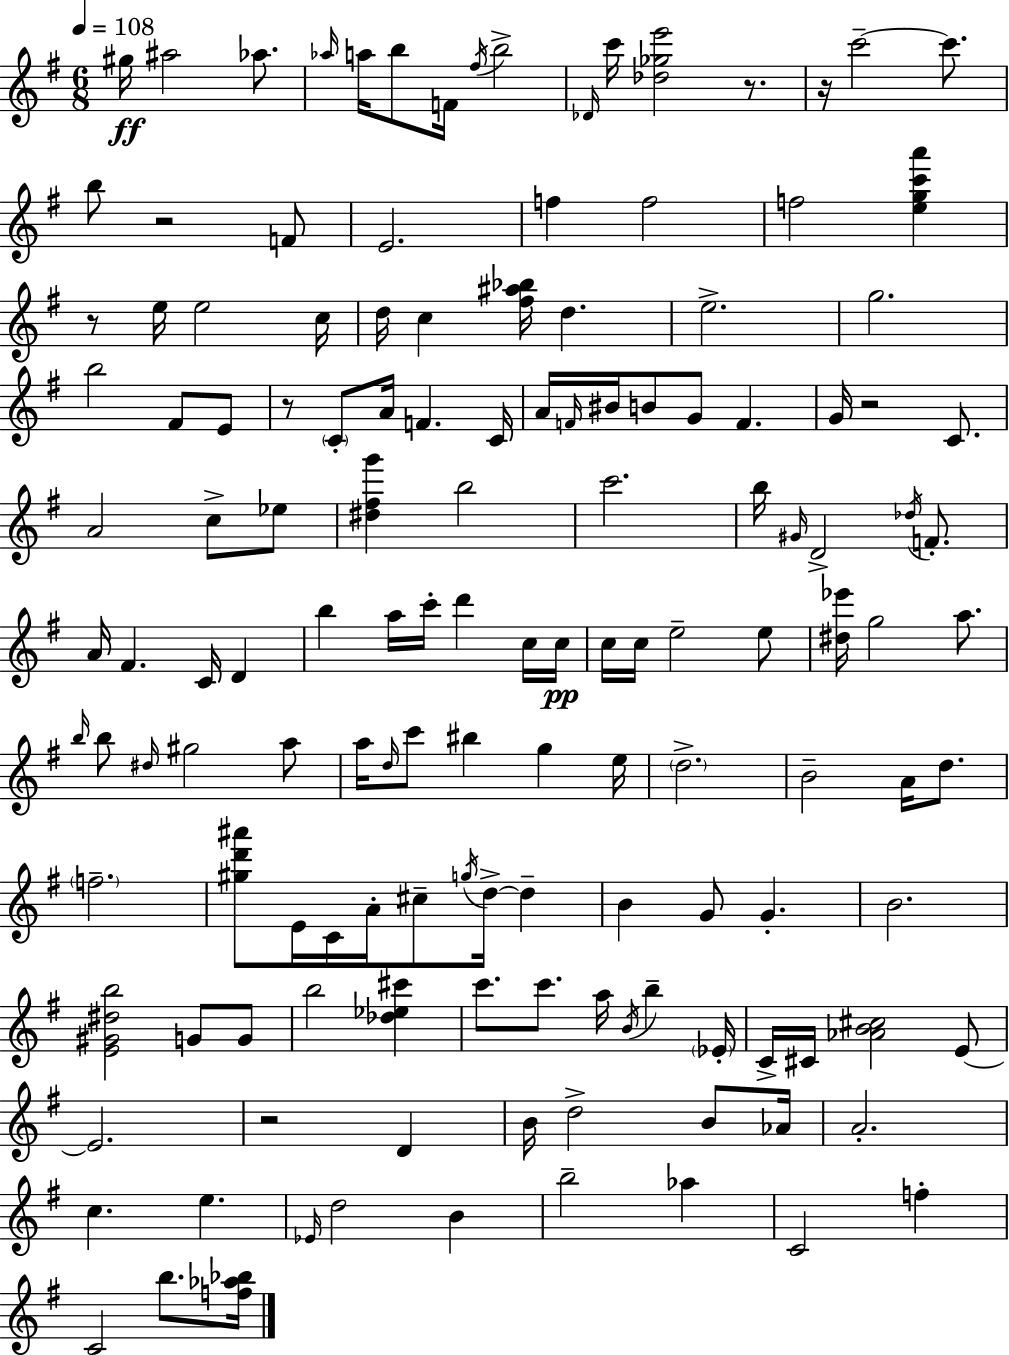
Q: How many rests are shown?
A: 7